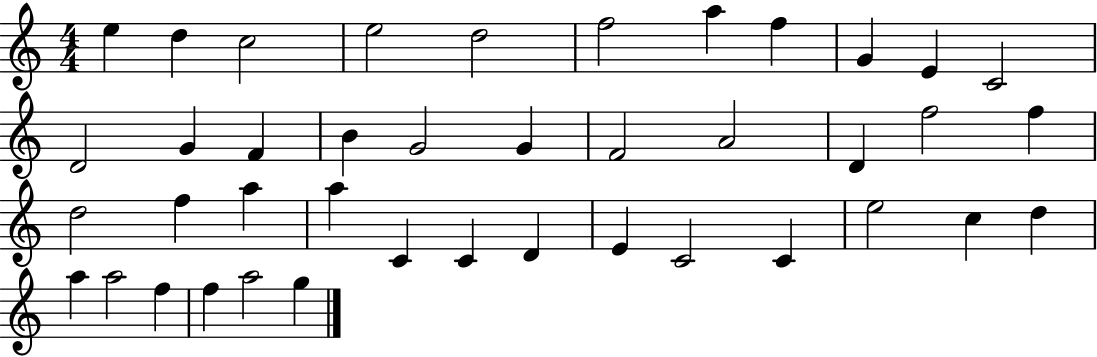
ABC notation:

X:1
T:
M:4/4
L:1/8
K:C
e2 d2 c4 | e4 d4 | f4 a2 f2 | G2 E2 C4 |
D4 G2 F2 | B2 G4 G2 | F4 A4 | D2 f4 f2 |
d4 f2 a2 | a2 C2 C2 D2 | E2 C4 C2 | e4 c2 d2 |
a2 a4 f2 | f2 a4 g2 |]